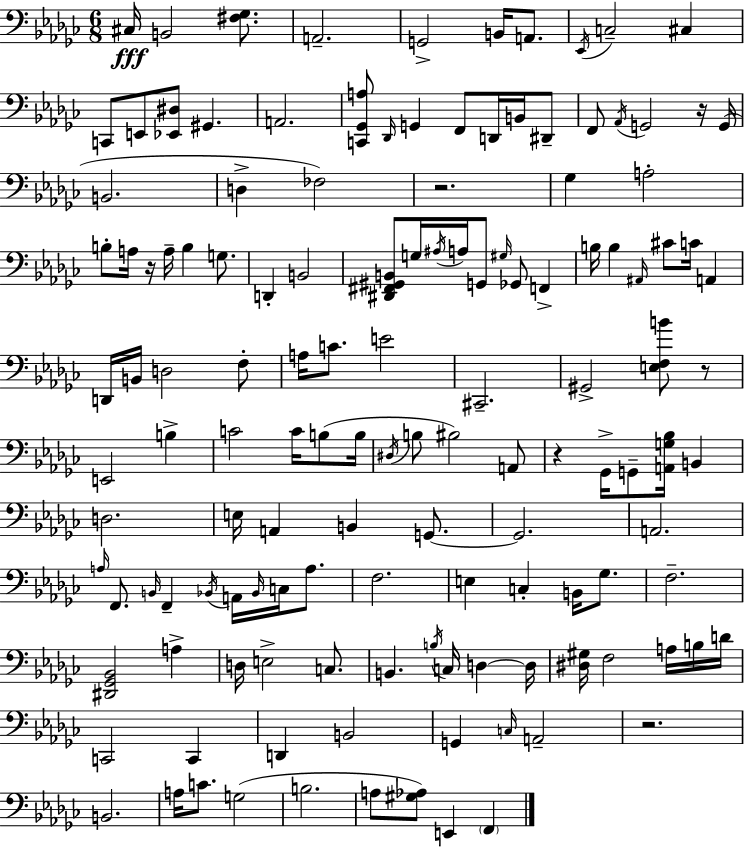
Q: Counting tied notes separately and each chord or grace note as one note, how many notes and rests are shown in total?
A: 135